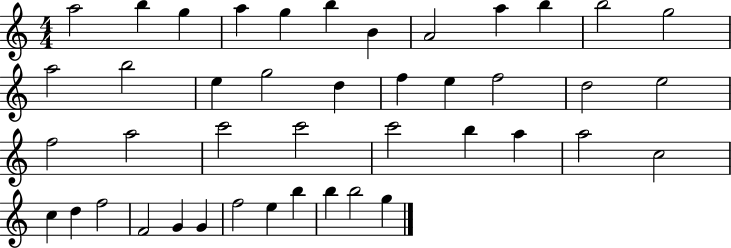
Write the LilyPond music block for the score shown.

{
  \clef treble
  \numericTimeSignature
  \time 4/4
  \key c \major
  a''2 b''4 g''4 | a''4 g''4 b''4 b'4 | a'2 a''4 b''4 | b''2 g''2 | \break a''2 b''2 | e''4 g''2 d''4 | f''4 e''4 f''2 | d''2 e''2 | \break f''2 a''2 | c'''2 c'''2 | c'''2 b''4 a''4 | a''2 c''2 | \break c''4 d''4 f''2 | f'2 g'4 g'4 | f''2 e''4 b''4 | b''4 b''2 g''4 | \break \bar "|."
}